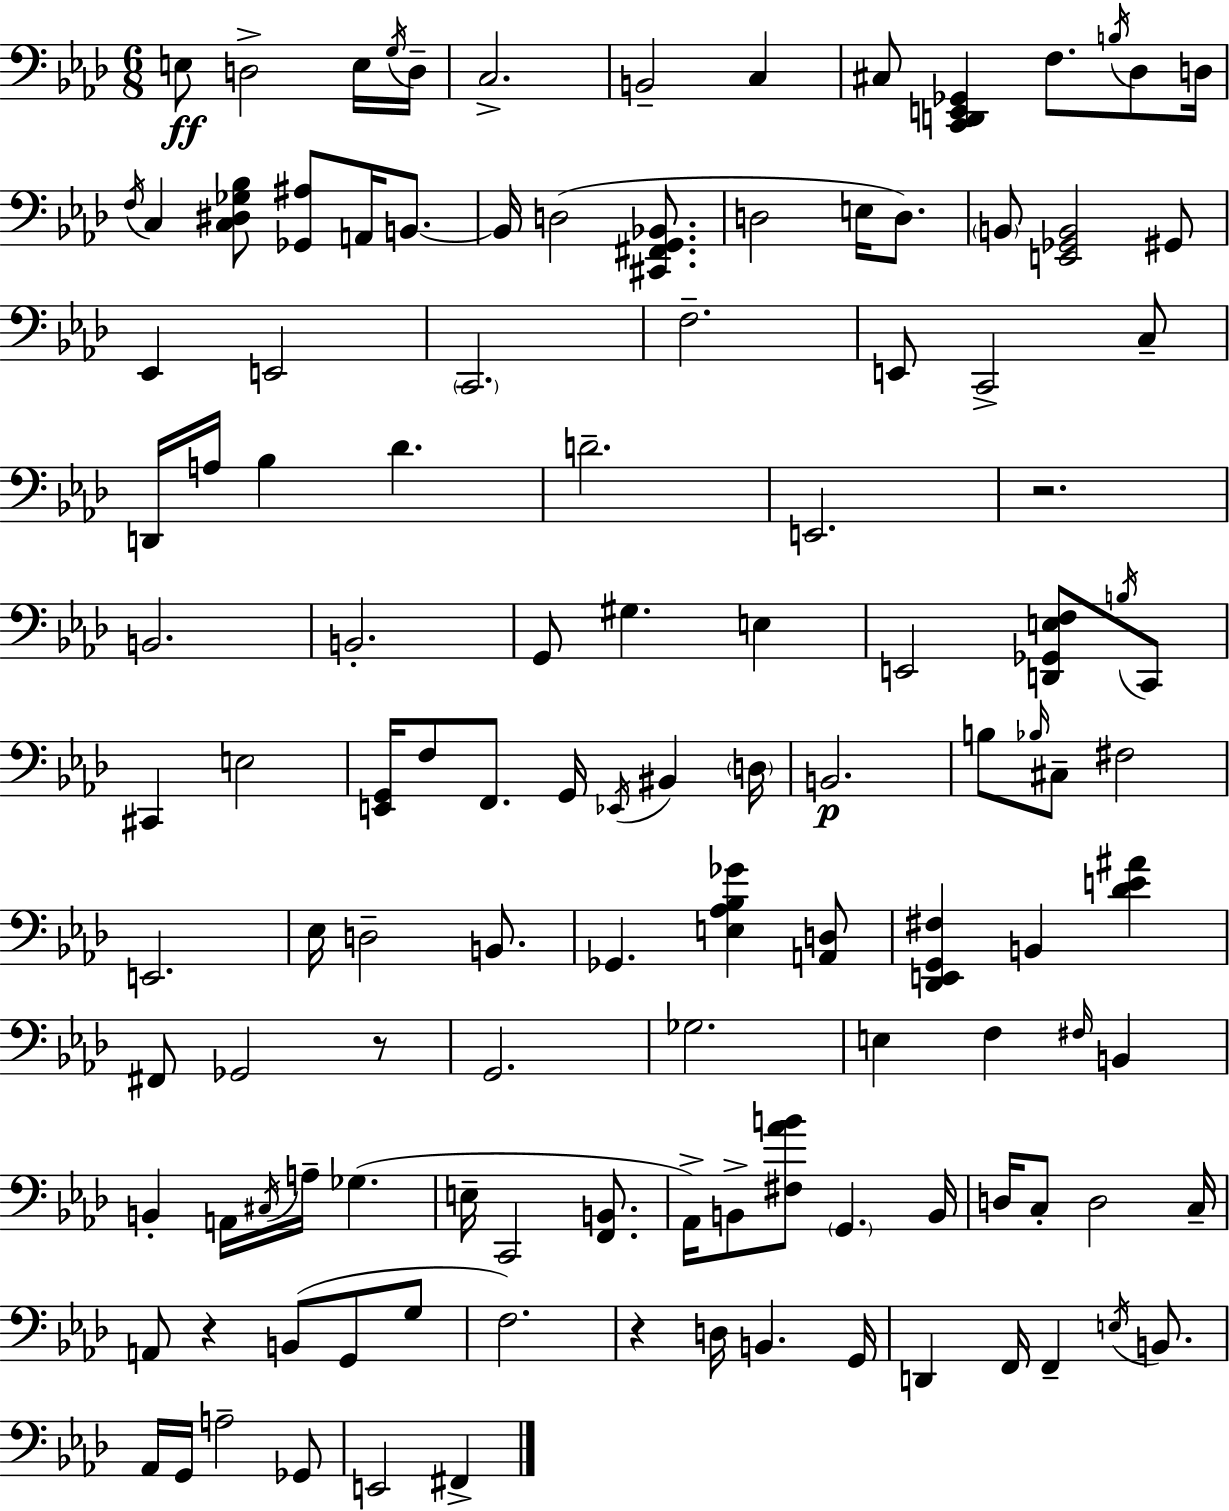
{
  \clef bass
  \numericTimeSignature
  \time 6/8
  \key aes \major
  e8\ff d2-> e16 \acciaccatura { g16 } d16-- | c2.-> | b,2-- c4 | cis8 <c, d, e, ges,>4 f8. \acciaccatura { b16 } des8 d16 | \break \acciaccatura { f16 } c4 <c dis ges bes>8 <ges, ais>8 a,16 b,8.~ | b,16 d2( <cis, fis, g, bes,>8. | d2 e16 d8.) | \parenthesize b,8 <e, ges, b,>2 gis,8 | \break ees,4 e,2 | \parenthesize c,2. | f2.-- | e,8 c,2-> c8-- | \break d,16 a16 bes4 des'4. | d'2.-- | e,2. | r2. | \break b,2. | b,2.-. | g,8 gis4. e4 | e,2 <d, ges, e f>8 \acciaccatura { b16 } c,8 | \break cis,4 e2 | <e, g,>16 f8 f,8. g,16 \acciaccatura { ees,16 } bis,4 \parenthesize d16 | b,2.\p | b8 \grace { bes16 } cis8-- fis2 | \break e,2. | ees16 d2-- b,8. | ges,4. <e aes bes ges'>4 <a, d>8 | <des, e, g, fis>4 b,4 <des' e' ais'>4 | \break fis,8 ges,2 r8 | g,2. | ges2. | e4 f4 \grace { fis16 } b,4 | \break b,4-. a,16 \acciaccatura { cis16 } a16-- ges4.( | e16-- c,2 <f, b,>8. | aes,16->) b,8-> <fis aes' b'>8 \parenthesize g,4. b,16 | d16 c8-. d2 c16-- | \break a,8 r4 b,8( g,8 g8 | f2.) | r4 d16 b,4. g,16 | d,4 f,16 f,4-- \acciaccatura { e16 } b,8. | \break aes,16 g,16 a2-- ges,8 | e,2 fis,4-> | \bar "|."
}